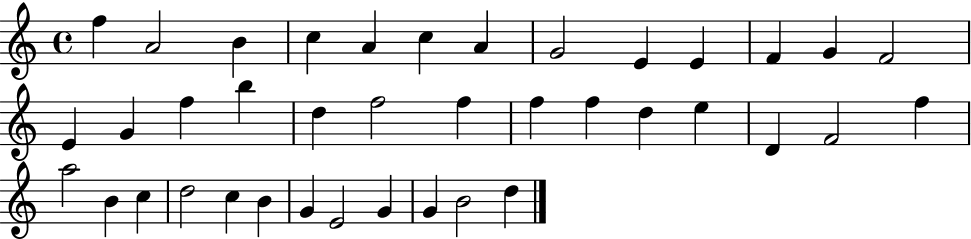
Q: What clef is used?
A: treble